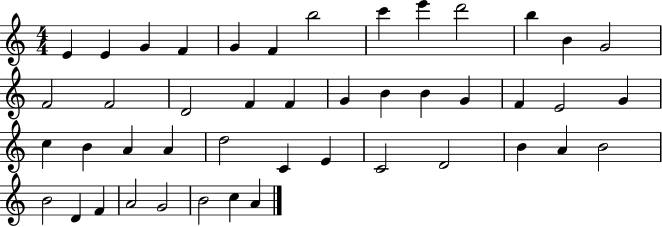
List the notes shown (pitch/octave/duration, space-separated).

E4/q E4/q G4/q F4/q G4/q F4/q B5/h C6/q E6/q D6/h B5/q B4/q G4/h F4/h F4/h D4/h F4/q F4/q G4/q B4/q B4/q G4/q F4/q E4/h G4/q C5/q B4/q A4/q A4/q D5/h C4/q E4/q C4/h D4/h B4/q A4/q B4/h B4/h D4/q F4/q A4/h G4/h B4/h C5/q A4/q